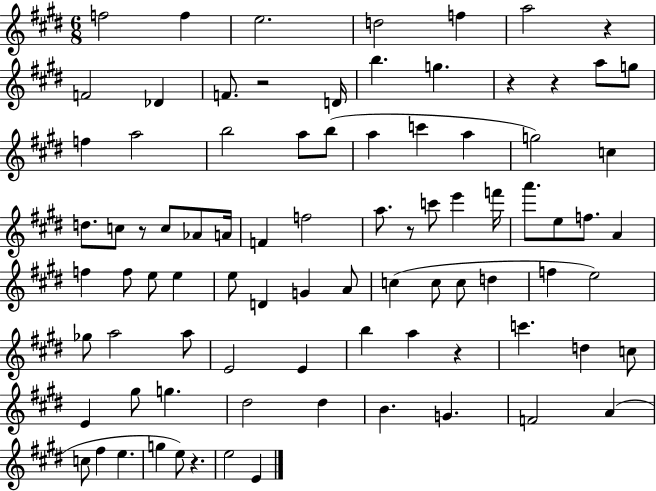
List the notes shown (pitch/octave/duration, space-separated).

F5/h F5/q E5/h. D5/h F5/q A5/h R/q F4/h Db4/q F4/e. R/h D4/s B5/q. G5/q. R/q R/q A5/e G5/e F5/q A5/h B5/h A5/e B5/e A5/q C6/q A5/q G5/h C5/q D5/e. C5/e R/e C5/e Ab4/e A4/s F4/q F5/h A5/e. R/e C6/e E6/q F6/s A6/e. E5/e F5/e. A4/q F5/q F5/e E5/e E5/q E5/e D4/q G4/q A4/e C5/q C5/e C5/e D5/q F5/q E5/h Gb5/e A5/h A5/e E4/h E4/q B5/q A5/q R/q C6/q. D5/q C5/e E4/q G#5/e G5/q. D#5/h D#5/q B4/q. G4/q. F4/h A4/q C5/e F#5/q E5/q. G5/q E5/e R/q. E5/h E4/q